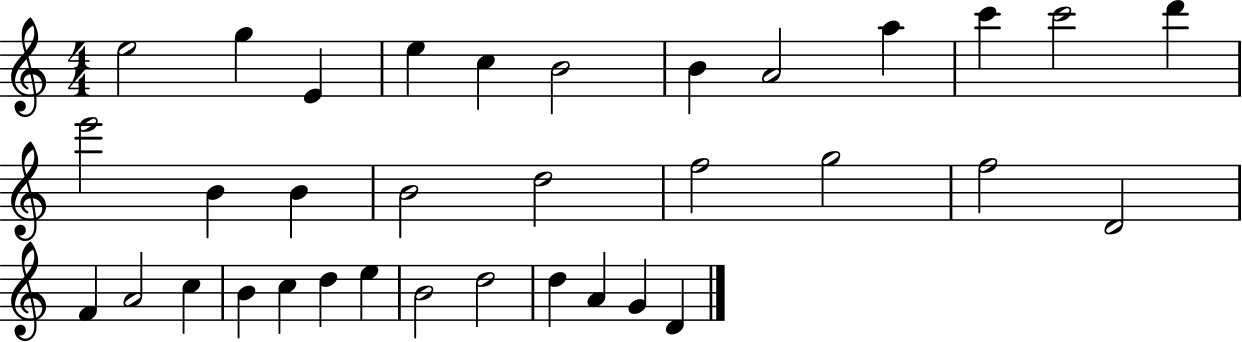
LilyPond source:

{
  \clef treble
  \numericTimeSignature
  \time 4/4
  \key c \major
  e''2 g''4 e'4 | e''4 c''4 b'2 | b'4 a'2 a''4 | c'''4 c'''2 d'''4 | \break e'''2 b'4 b'4 | b'2 d''2 | f''2 g''2 | f''2 d'2 | \break f'4 a'2 c''4 | b'4 c''4 d''4 e''4 | b'2 d''2 | d''4 a'4 g'4 d'4 | \break \bar "|."
}